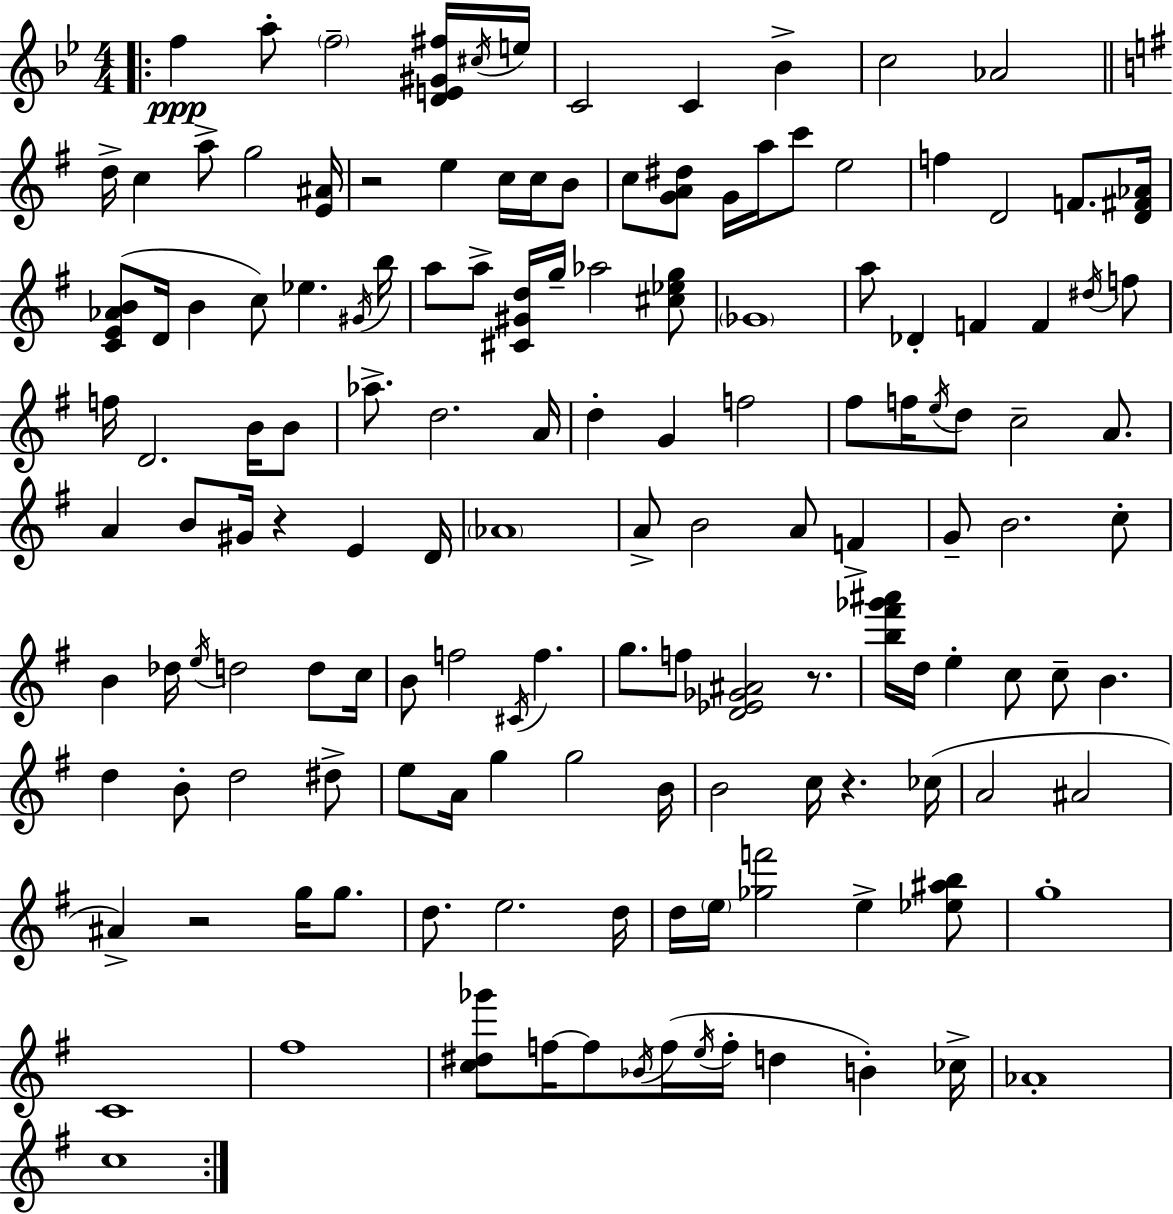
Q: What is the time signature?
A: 4/4